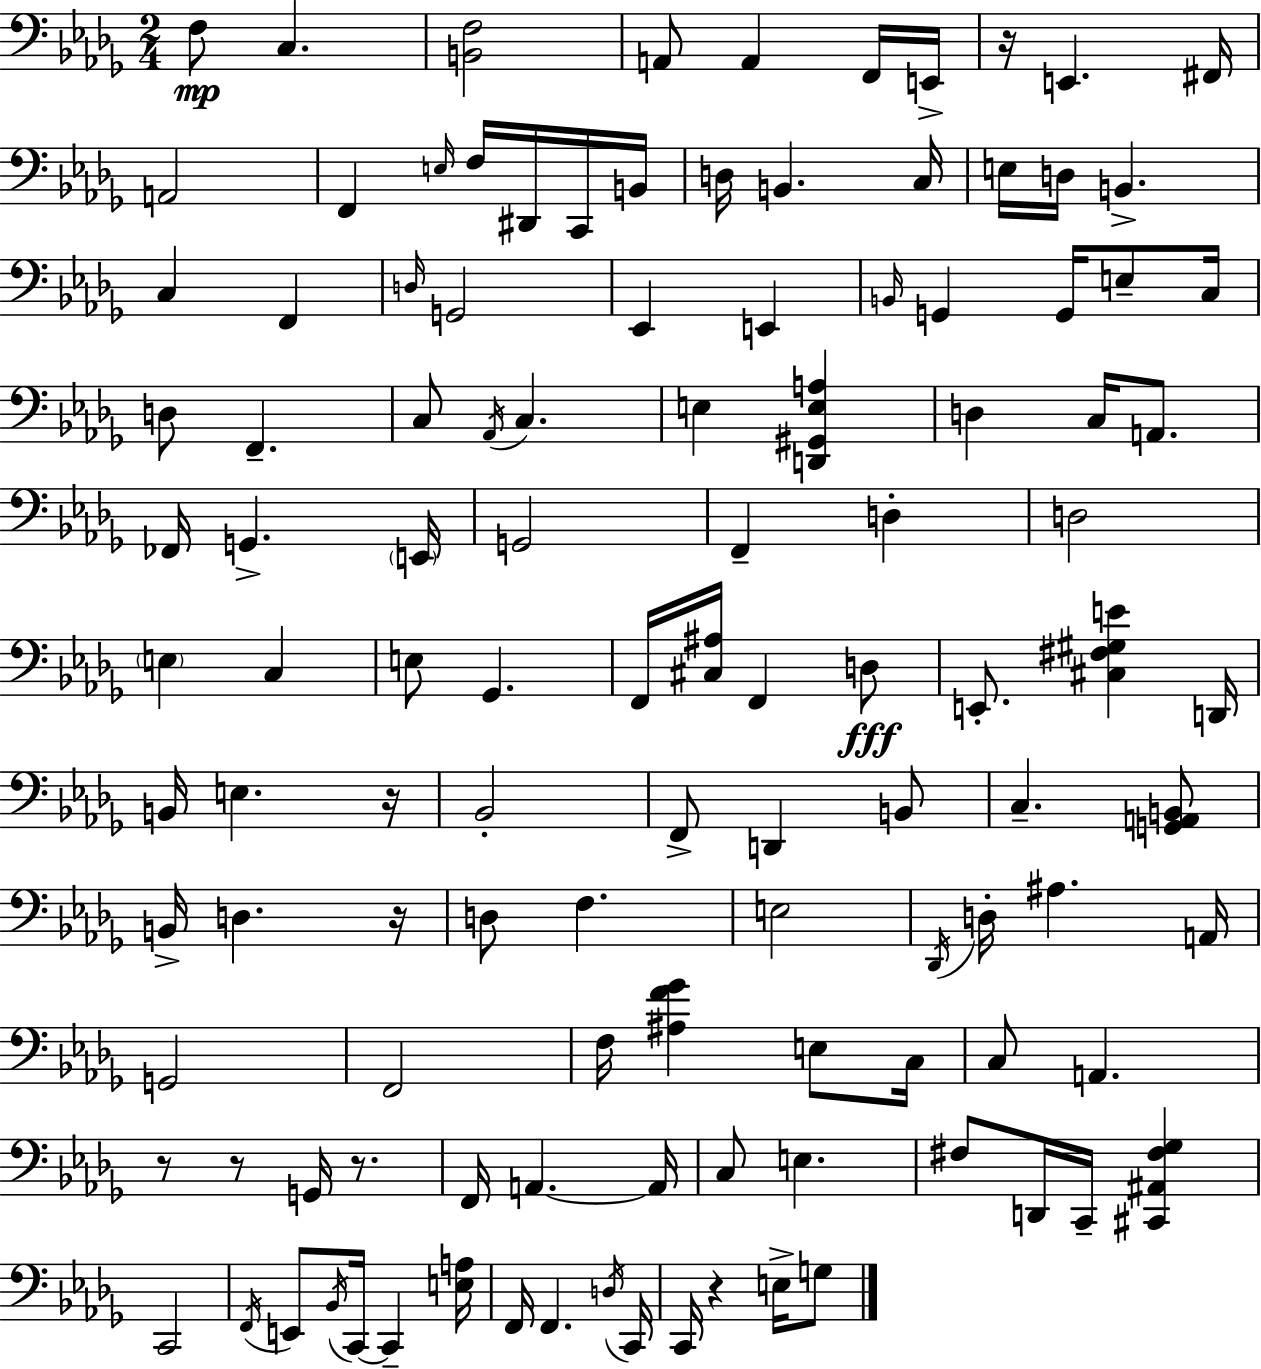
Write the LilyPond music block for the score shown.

{
  \clef bass
  \numericTimeSignature
  \time 2/4
  \key bes \minor
  f8\mp c4. | <b, f>2 | a,8 a,4 f,16 e,16-> | r16 e,4. fis,16 | \break a,2 | f,4 \grace { e16 } f16 dis,16 c,16 b,16 | d16 b,4. c16 | e16 d16 b,4.-> | \break c4 f,4 | \grace { d16 } g,2 | ees,4 e,4 | \grace { b,16 } g,4 g,16 e8-- c16 | \break d8 f,4.-- | c8 \acciaccatura { aes,16 } c4. | e4 <d, gis, e a>4 | d4 c16 a,8. | \break fes,16 g,4.-> \parenthesize e,16 | g,2 | f,4-- d4-. | d2 | \break \parenthesize e4 c4 | e8 ges,4. | f,16 <cis ais>16 f,4 d8\fff | e,8.-. <cis fis gis e'>4 d,16 | \break b,16 e4. r16 | bes,2-. | f,8-> d,4 b,8 | c4.-- <g, a, b,>8 | \break b,16-> d4. r16 | d8 f4. | e2 | \acciaccatura { des,16 } d16-. ais4. a,16 | \break g,2 | f,2 | f16 <ais f' ges'>4 e8 c16 | c8 a,4. | \break r8 r8 g,16 r8. | f,16 a,4.~ a,16 | c8 e4. | fis8 d,16 c,16-- <cis, ais, fis ges>4 | \break c,2 | \acciaccatura { f,16 } e,8 \acciaccatura { bes,16 } c,16~ c,4-- <e a>16 | f,16 f,4. \acciaccatura { d16 } c,16 | c,16 r4 e16-> g8 | \break \bar "|."
}